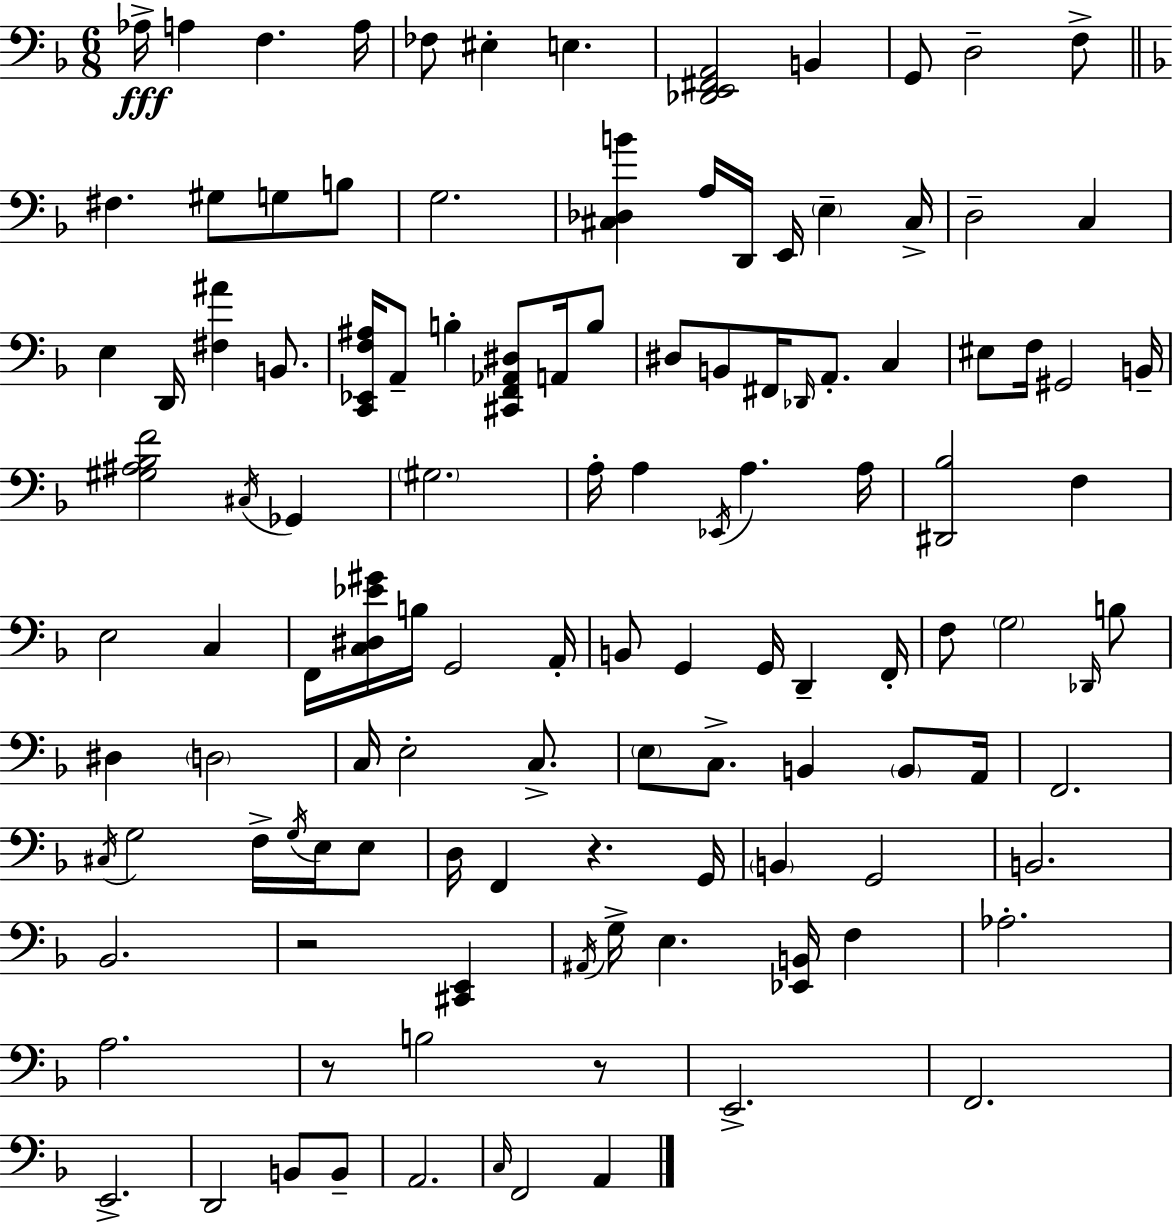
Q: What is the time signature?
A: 6/8